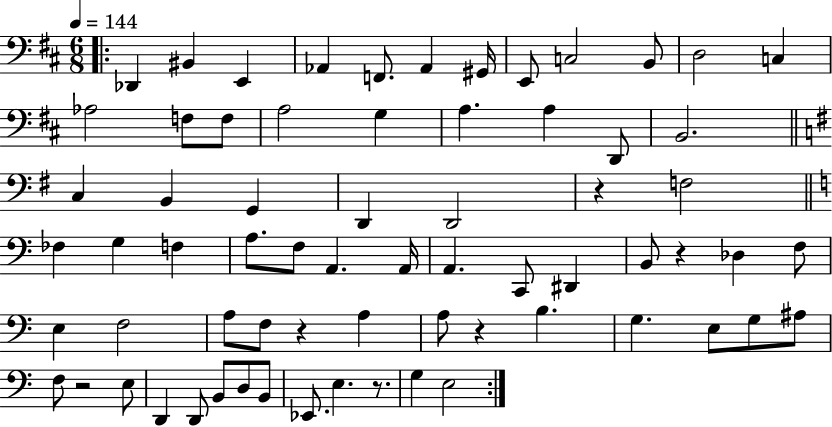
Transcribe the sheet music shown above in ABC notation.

X:1
T:
M:6/8
L:1/8
Q:1/4=144
K:D clef=bass
|: _D,,2 ^B,,2 E,,2 | _A,,2 =F,,3/2 _A,,2 ^G,,/2 | E,, =C,4 B,, | D,4 =C,2 |
_A,4 =F, =F, | A,4 G,2 | A,3 A,2 D,, | B,,6 ||
K:G clef=bass
C,2 B,,2 G,,2 | D,,2 D,,4 | z2 =F,4 ||
K:C clef=bass
_F,2 G,2 =F,2 | A,3/2 F, A,,3 A,,/2 | A,,3 C,, ^D,,2 | B,, z2 _D,2 F, |
E,2 F,4 | A, F, z2 A,2 | A, z2 B,3 | G,3 E, G, ^A, |
F, z4 E, | D,,2 D,, B,, D, B,, | _E,,3/2 =E,3 z3/2 | G,2 E,4 :|